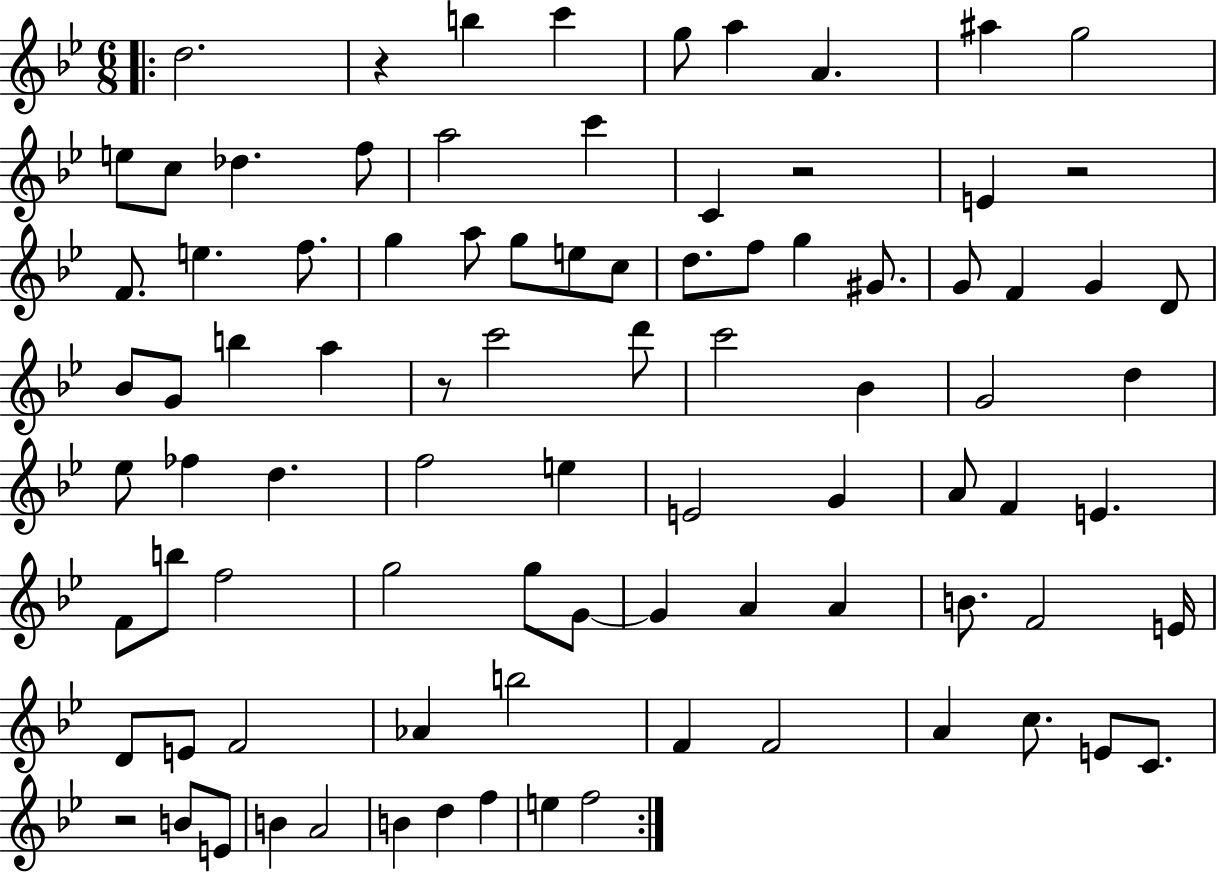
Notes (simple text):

D5/h. R/q B5/q C6/q G5/e A5/q A4/q. A#5/q G5/h E5/e C5/e Db5/q. F5/e A5/h C6/q C4/q R/h E4/q R/h F4/e. E5/q. F5/e. G5/q A5/e G5/e E5/e C5/e D5/e. F5/e G5/q G#4/e. G4/e F4/q G4/q D4/e Bb4/e G4/e B5/q A5/q R/e C6/h D6/e C6/h Bb4/q G4/h D5/q Eb5/e Fb5/q D5/q. F5/h E5/q E4/h G4/q A4/e F4/q E4/q. F4/e B5/e F5/h G5/h G5/e G4/e G4/q A4/q A4/q B4/e. F4/h E4/s D4/e E4/e F4/h Ab4/q B5/h F4/q F4/h A4/q C5/e. E4/e C4/e. R/h B4/e E4/e B4/q A4/h B4/q D5/q F5/q E5/q F5/h